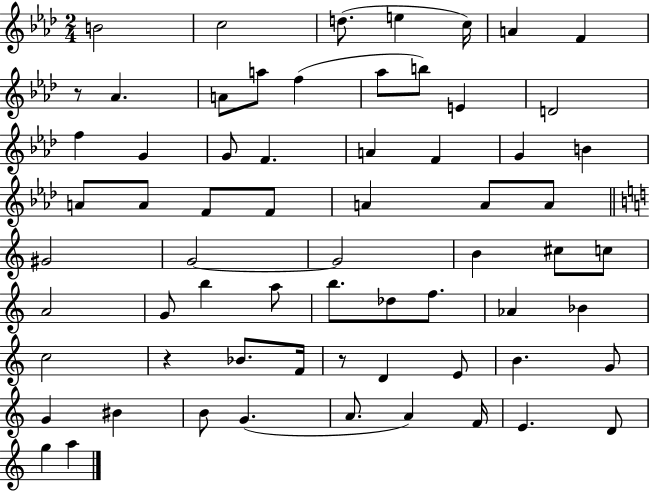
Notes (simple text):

B4/h C5/h D5/e. E5/q C5/s A4/q F4/q R/e Ab4/q. A4/e A5/e F5/q Ab5/e B5/e E4/q D4/h F5/q G4/q G4/e F4/q. A4/q F4/q G4/q B4/q A4/e A4/e F4/e F4/e A4/q A4/e A4/e G#4/h G4/h G4/h B4/q C#5/e C5/e A4/h G4/e B5/q A5/e B5/e. Db5/e F5/e. Ab4/q Bb4/q C5/h R/q Bb4/e. F4/s R/e D4/q E4/e B4/q. G4/e G4/q B#4/q B4/e G4/q. A4/e. A4/q F4/s E4/q. D4/e G5/q A5/q